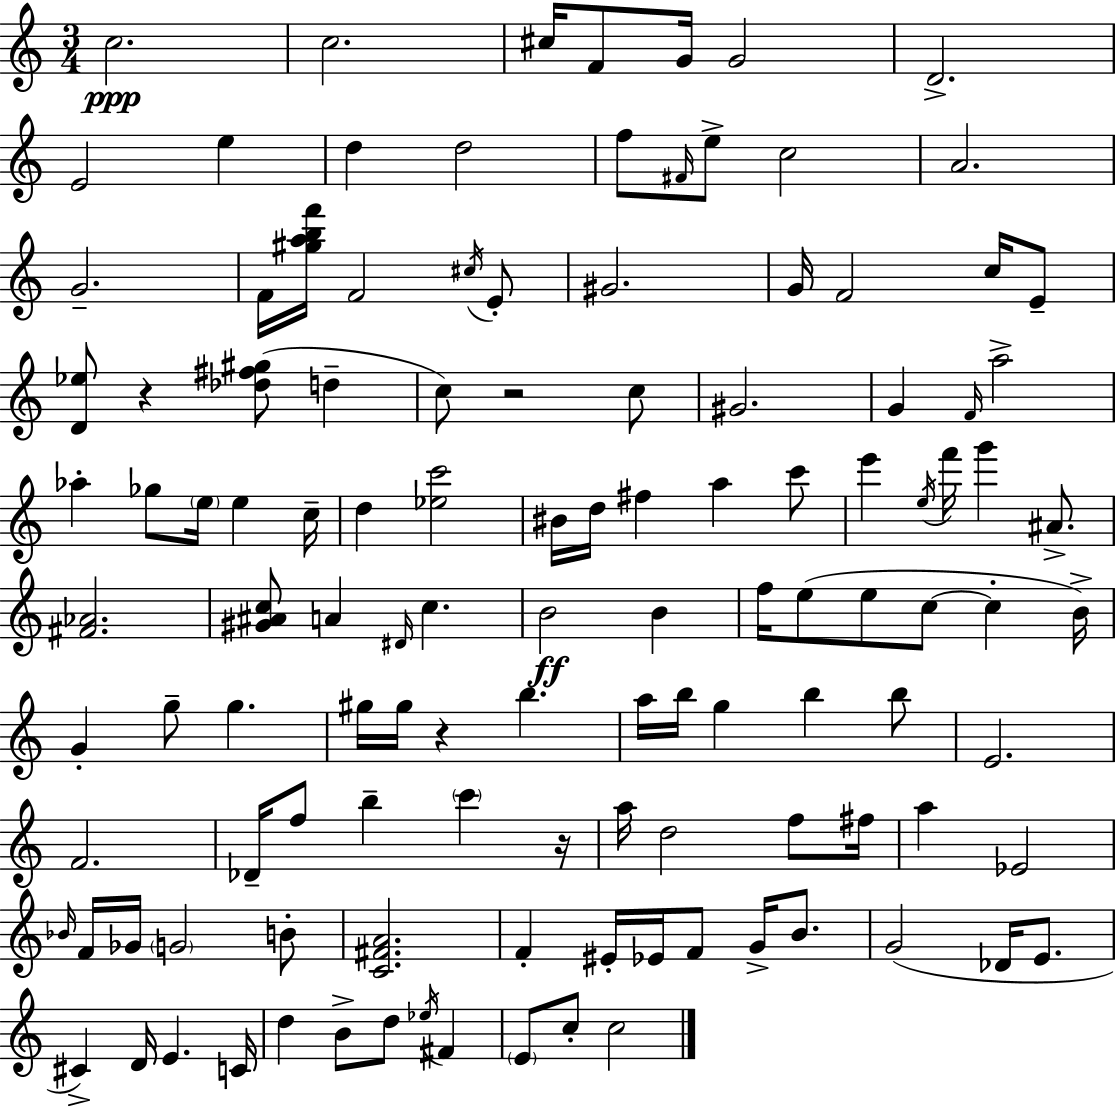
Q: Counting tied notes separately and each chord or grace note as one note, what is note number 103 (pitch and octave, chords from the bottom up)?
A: Db4